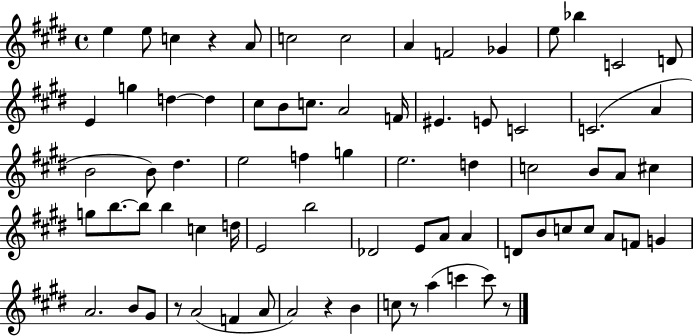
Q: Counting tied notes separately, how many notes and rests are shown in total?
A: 75